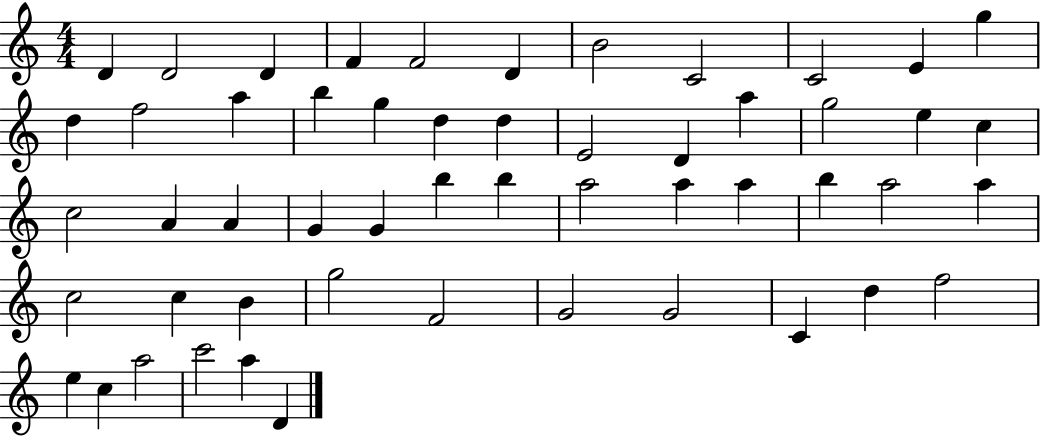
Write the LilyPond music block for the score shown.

{
  \clef treble
  \numericTimeSignature
  \time 4/4
  \key c \major
  d'4 d'2 d'4 | f'4 f'2 d'4 | b'2 c'2 | c'2 e'4 g''4 | \break d''4 f''2 a''4 | b''4 g''4 d''4 d''4 | e'2 d'4 a''4 | g''2 e''4 c''4 | \break c''2 a'4 a'4 | g'4 g'4 b''4 b''4 | a''2 a''4 a''4 | b''4 a''2 a''4 | \break c''2 c''4 b'4 | g''2 f'2 | g'2 g'2 | c'4 d''4 f''2 | \break e''4 c''4 a''2 | c'''2 a''4 d'4 | \bar "|."
}